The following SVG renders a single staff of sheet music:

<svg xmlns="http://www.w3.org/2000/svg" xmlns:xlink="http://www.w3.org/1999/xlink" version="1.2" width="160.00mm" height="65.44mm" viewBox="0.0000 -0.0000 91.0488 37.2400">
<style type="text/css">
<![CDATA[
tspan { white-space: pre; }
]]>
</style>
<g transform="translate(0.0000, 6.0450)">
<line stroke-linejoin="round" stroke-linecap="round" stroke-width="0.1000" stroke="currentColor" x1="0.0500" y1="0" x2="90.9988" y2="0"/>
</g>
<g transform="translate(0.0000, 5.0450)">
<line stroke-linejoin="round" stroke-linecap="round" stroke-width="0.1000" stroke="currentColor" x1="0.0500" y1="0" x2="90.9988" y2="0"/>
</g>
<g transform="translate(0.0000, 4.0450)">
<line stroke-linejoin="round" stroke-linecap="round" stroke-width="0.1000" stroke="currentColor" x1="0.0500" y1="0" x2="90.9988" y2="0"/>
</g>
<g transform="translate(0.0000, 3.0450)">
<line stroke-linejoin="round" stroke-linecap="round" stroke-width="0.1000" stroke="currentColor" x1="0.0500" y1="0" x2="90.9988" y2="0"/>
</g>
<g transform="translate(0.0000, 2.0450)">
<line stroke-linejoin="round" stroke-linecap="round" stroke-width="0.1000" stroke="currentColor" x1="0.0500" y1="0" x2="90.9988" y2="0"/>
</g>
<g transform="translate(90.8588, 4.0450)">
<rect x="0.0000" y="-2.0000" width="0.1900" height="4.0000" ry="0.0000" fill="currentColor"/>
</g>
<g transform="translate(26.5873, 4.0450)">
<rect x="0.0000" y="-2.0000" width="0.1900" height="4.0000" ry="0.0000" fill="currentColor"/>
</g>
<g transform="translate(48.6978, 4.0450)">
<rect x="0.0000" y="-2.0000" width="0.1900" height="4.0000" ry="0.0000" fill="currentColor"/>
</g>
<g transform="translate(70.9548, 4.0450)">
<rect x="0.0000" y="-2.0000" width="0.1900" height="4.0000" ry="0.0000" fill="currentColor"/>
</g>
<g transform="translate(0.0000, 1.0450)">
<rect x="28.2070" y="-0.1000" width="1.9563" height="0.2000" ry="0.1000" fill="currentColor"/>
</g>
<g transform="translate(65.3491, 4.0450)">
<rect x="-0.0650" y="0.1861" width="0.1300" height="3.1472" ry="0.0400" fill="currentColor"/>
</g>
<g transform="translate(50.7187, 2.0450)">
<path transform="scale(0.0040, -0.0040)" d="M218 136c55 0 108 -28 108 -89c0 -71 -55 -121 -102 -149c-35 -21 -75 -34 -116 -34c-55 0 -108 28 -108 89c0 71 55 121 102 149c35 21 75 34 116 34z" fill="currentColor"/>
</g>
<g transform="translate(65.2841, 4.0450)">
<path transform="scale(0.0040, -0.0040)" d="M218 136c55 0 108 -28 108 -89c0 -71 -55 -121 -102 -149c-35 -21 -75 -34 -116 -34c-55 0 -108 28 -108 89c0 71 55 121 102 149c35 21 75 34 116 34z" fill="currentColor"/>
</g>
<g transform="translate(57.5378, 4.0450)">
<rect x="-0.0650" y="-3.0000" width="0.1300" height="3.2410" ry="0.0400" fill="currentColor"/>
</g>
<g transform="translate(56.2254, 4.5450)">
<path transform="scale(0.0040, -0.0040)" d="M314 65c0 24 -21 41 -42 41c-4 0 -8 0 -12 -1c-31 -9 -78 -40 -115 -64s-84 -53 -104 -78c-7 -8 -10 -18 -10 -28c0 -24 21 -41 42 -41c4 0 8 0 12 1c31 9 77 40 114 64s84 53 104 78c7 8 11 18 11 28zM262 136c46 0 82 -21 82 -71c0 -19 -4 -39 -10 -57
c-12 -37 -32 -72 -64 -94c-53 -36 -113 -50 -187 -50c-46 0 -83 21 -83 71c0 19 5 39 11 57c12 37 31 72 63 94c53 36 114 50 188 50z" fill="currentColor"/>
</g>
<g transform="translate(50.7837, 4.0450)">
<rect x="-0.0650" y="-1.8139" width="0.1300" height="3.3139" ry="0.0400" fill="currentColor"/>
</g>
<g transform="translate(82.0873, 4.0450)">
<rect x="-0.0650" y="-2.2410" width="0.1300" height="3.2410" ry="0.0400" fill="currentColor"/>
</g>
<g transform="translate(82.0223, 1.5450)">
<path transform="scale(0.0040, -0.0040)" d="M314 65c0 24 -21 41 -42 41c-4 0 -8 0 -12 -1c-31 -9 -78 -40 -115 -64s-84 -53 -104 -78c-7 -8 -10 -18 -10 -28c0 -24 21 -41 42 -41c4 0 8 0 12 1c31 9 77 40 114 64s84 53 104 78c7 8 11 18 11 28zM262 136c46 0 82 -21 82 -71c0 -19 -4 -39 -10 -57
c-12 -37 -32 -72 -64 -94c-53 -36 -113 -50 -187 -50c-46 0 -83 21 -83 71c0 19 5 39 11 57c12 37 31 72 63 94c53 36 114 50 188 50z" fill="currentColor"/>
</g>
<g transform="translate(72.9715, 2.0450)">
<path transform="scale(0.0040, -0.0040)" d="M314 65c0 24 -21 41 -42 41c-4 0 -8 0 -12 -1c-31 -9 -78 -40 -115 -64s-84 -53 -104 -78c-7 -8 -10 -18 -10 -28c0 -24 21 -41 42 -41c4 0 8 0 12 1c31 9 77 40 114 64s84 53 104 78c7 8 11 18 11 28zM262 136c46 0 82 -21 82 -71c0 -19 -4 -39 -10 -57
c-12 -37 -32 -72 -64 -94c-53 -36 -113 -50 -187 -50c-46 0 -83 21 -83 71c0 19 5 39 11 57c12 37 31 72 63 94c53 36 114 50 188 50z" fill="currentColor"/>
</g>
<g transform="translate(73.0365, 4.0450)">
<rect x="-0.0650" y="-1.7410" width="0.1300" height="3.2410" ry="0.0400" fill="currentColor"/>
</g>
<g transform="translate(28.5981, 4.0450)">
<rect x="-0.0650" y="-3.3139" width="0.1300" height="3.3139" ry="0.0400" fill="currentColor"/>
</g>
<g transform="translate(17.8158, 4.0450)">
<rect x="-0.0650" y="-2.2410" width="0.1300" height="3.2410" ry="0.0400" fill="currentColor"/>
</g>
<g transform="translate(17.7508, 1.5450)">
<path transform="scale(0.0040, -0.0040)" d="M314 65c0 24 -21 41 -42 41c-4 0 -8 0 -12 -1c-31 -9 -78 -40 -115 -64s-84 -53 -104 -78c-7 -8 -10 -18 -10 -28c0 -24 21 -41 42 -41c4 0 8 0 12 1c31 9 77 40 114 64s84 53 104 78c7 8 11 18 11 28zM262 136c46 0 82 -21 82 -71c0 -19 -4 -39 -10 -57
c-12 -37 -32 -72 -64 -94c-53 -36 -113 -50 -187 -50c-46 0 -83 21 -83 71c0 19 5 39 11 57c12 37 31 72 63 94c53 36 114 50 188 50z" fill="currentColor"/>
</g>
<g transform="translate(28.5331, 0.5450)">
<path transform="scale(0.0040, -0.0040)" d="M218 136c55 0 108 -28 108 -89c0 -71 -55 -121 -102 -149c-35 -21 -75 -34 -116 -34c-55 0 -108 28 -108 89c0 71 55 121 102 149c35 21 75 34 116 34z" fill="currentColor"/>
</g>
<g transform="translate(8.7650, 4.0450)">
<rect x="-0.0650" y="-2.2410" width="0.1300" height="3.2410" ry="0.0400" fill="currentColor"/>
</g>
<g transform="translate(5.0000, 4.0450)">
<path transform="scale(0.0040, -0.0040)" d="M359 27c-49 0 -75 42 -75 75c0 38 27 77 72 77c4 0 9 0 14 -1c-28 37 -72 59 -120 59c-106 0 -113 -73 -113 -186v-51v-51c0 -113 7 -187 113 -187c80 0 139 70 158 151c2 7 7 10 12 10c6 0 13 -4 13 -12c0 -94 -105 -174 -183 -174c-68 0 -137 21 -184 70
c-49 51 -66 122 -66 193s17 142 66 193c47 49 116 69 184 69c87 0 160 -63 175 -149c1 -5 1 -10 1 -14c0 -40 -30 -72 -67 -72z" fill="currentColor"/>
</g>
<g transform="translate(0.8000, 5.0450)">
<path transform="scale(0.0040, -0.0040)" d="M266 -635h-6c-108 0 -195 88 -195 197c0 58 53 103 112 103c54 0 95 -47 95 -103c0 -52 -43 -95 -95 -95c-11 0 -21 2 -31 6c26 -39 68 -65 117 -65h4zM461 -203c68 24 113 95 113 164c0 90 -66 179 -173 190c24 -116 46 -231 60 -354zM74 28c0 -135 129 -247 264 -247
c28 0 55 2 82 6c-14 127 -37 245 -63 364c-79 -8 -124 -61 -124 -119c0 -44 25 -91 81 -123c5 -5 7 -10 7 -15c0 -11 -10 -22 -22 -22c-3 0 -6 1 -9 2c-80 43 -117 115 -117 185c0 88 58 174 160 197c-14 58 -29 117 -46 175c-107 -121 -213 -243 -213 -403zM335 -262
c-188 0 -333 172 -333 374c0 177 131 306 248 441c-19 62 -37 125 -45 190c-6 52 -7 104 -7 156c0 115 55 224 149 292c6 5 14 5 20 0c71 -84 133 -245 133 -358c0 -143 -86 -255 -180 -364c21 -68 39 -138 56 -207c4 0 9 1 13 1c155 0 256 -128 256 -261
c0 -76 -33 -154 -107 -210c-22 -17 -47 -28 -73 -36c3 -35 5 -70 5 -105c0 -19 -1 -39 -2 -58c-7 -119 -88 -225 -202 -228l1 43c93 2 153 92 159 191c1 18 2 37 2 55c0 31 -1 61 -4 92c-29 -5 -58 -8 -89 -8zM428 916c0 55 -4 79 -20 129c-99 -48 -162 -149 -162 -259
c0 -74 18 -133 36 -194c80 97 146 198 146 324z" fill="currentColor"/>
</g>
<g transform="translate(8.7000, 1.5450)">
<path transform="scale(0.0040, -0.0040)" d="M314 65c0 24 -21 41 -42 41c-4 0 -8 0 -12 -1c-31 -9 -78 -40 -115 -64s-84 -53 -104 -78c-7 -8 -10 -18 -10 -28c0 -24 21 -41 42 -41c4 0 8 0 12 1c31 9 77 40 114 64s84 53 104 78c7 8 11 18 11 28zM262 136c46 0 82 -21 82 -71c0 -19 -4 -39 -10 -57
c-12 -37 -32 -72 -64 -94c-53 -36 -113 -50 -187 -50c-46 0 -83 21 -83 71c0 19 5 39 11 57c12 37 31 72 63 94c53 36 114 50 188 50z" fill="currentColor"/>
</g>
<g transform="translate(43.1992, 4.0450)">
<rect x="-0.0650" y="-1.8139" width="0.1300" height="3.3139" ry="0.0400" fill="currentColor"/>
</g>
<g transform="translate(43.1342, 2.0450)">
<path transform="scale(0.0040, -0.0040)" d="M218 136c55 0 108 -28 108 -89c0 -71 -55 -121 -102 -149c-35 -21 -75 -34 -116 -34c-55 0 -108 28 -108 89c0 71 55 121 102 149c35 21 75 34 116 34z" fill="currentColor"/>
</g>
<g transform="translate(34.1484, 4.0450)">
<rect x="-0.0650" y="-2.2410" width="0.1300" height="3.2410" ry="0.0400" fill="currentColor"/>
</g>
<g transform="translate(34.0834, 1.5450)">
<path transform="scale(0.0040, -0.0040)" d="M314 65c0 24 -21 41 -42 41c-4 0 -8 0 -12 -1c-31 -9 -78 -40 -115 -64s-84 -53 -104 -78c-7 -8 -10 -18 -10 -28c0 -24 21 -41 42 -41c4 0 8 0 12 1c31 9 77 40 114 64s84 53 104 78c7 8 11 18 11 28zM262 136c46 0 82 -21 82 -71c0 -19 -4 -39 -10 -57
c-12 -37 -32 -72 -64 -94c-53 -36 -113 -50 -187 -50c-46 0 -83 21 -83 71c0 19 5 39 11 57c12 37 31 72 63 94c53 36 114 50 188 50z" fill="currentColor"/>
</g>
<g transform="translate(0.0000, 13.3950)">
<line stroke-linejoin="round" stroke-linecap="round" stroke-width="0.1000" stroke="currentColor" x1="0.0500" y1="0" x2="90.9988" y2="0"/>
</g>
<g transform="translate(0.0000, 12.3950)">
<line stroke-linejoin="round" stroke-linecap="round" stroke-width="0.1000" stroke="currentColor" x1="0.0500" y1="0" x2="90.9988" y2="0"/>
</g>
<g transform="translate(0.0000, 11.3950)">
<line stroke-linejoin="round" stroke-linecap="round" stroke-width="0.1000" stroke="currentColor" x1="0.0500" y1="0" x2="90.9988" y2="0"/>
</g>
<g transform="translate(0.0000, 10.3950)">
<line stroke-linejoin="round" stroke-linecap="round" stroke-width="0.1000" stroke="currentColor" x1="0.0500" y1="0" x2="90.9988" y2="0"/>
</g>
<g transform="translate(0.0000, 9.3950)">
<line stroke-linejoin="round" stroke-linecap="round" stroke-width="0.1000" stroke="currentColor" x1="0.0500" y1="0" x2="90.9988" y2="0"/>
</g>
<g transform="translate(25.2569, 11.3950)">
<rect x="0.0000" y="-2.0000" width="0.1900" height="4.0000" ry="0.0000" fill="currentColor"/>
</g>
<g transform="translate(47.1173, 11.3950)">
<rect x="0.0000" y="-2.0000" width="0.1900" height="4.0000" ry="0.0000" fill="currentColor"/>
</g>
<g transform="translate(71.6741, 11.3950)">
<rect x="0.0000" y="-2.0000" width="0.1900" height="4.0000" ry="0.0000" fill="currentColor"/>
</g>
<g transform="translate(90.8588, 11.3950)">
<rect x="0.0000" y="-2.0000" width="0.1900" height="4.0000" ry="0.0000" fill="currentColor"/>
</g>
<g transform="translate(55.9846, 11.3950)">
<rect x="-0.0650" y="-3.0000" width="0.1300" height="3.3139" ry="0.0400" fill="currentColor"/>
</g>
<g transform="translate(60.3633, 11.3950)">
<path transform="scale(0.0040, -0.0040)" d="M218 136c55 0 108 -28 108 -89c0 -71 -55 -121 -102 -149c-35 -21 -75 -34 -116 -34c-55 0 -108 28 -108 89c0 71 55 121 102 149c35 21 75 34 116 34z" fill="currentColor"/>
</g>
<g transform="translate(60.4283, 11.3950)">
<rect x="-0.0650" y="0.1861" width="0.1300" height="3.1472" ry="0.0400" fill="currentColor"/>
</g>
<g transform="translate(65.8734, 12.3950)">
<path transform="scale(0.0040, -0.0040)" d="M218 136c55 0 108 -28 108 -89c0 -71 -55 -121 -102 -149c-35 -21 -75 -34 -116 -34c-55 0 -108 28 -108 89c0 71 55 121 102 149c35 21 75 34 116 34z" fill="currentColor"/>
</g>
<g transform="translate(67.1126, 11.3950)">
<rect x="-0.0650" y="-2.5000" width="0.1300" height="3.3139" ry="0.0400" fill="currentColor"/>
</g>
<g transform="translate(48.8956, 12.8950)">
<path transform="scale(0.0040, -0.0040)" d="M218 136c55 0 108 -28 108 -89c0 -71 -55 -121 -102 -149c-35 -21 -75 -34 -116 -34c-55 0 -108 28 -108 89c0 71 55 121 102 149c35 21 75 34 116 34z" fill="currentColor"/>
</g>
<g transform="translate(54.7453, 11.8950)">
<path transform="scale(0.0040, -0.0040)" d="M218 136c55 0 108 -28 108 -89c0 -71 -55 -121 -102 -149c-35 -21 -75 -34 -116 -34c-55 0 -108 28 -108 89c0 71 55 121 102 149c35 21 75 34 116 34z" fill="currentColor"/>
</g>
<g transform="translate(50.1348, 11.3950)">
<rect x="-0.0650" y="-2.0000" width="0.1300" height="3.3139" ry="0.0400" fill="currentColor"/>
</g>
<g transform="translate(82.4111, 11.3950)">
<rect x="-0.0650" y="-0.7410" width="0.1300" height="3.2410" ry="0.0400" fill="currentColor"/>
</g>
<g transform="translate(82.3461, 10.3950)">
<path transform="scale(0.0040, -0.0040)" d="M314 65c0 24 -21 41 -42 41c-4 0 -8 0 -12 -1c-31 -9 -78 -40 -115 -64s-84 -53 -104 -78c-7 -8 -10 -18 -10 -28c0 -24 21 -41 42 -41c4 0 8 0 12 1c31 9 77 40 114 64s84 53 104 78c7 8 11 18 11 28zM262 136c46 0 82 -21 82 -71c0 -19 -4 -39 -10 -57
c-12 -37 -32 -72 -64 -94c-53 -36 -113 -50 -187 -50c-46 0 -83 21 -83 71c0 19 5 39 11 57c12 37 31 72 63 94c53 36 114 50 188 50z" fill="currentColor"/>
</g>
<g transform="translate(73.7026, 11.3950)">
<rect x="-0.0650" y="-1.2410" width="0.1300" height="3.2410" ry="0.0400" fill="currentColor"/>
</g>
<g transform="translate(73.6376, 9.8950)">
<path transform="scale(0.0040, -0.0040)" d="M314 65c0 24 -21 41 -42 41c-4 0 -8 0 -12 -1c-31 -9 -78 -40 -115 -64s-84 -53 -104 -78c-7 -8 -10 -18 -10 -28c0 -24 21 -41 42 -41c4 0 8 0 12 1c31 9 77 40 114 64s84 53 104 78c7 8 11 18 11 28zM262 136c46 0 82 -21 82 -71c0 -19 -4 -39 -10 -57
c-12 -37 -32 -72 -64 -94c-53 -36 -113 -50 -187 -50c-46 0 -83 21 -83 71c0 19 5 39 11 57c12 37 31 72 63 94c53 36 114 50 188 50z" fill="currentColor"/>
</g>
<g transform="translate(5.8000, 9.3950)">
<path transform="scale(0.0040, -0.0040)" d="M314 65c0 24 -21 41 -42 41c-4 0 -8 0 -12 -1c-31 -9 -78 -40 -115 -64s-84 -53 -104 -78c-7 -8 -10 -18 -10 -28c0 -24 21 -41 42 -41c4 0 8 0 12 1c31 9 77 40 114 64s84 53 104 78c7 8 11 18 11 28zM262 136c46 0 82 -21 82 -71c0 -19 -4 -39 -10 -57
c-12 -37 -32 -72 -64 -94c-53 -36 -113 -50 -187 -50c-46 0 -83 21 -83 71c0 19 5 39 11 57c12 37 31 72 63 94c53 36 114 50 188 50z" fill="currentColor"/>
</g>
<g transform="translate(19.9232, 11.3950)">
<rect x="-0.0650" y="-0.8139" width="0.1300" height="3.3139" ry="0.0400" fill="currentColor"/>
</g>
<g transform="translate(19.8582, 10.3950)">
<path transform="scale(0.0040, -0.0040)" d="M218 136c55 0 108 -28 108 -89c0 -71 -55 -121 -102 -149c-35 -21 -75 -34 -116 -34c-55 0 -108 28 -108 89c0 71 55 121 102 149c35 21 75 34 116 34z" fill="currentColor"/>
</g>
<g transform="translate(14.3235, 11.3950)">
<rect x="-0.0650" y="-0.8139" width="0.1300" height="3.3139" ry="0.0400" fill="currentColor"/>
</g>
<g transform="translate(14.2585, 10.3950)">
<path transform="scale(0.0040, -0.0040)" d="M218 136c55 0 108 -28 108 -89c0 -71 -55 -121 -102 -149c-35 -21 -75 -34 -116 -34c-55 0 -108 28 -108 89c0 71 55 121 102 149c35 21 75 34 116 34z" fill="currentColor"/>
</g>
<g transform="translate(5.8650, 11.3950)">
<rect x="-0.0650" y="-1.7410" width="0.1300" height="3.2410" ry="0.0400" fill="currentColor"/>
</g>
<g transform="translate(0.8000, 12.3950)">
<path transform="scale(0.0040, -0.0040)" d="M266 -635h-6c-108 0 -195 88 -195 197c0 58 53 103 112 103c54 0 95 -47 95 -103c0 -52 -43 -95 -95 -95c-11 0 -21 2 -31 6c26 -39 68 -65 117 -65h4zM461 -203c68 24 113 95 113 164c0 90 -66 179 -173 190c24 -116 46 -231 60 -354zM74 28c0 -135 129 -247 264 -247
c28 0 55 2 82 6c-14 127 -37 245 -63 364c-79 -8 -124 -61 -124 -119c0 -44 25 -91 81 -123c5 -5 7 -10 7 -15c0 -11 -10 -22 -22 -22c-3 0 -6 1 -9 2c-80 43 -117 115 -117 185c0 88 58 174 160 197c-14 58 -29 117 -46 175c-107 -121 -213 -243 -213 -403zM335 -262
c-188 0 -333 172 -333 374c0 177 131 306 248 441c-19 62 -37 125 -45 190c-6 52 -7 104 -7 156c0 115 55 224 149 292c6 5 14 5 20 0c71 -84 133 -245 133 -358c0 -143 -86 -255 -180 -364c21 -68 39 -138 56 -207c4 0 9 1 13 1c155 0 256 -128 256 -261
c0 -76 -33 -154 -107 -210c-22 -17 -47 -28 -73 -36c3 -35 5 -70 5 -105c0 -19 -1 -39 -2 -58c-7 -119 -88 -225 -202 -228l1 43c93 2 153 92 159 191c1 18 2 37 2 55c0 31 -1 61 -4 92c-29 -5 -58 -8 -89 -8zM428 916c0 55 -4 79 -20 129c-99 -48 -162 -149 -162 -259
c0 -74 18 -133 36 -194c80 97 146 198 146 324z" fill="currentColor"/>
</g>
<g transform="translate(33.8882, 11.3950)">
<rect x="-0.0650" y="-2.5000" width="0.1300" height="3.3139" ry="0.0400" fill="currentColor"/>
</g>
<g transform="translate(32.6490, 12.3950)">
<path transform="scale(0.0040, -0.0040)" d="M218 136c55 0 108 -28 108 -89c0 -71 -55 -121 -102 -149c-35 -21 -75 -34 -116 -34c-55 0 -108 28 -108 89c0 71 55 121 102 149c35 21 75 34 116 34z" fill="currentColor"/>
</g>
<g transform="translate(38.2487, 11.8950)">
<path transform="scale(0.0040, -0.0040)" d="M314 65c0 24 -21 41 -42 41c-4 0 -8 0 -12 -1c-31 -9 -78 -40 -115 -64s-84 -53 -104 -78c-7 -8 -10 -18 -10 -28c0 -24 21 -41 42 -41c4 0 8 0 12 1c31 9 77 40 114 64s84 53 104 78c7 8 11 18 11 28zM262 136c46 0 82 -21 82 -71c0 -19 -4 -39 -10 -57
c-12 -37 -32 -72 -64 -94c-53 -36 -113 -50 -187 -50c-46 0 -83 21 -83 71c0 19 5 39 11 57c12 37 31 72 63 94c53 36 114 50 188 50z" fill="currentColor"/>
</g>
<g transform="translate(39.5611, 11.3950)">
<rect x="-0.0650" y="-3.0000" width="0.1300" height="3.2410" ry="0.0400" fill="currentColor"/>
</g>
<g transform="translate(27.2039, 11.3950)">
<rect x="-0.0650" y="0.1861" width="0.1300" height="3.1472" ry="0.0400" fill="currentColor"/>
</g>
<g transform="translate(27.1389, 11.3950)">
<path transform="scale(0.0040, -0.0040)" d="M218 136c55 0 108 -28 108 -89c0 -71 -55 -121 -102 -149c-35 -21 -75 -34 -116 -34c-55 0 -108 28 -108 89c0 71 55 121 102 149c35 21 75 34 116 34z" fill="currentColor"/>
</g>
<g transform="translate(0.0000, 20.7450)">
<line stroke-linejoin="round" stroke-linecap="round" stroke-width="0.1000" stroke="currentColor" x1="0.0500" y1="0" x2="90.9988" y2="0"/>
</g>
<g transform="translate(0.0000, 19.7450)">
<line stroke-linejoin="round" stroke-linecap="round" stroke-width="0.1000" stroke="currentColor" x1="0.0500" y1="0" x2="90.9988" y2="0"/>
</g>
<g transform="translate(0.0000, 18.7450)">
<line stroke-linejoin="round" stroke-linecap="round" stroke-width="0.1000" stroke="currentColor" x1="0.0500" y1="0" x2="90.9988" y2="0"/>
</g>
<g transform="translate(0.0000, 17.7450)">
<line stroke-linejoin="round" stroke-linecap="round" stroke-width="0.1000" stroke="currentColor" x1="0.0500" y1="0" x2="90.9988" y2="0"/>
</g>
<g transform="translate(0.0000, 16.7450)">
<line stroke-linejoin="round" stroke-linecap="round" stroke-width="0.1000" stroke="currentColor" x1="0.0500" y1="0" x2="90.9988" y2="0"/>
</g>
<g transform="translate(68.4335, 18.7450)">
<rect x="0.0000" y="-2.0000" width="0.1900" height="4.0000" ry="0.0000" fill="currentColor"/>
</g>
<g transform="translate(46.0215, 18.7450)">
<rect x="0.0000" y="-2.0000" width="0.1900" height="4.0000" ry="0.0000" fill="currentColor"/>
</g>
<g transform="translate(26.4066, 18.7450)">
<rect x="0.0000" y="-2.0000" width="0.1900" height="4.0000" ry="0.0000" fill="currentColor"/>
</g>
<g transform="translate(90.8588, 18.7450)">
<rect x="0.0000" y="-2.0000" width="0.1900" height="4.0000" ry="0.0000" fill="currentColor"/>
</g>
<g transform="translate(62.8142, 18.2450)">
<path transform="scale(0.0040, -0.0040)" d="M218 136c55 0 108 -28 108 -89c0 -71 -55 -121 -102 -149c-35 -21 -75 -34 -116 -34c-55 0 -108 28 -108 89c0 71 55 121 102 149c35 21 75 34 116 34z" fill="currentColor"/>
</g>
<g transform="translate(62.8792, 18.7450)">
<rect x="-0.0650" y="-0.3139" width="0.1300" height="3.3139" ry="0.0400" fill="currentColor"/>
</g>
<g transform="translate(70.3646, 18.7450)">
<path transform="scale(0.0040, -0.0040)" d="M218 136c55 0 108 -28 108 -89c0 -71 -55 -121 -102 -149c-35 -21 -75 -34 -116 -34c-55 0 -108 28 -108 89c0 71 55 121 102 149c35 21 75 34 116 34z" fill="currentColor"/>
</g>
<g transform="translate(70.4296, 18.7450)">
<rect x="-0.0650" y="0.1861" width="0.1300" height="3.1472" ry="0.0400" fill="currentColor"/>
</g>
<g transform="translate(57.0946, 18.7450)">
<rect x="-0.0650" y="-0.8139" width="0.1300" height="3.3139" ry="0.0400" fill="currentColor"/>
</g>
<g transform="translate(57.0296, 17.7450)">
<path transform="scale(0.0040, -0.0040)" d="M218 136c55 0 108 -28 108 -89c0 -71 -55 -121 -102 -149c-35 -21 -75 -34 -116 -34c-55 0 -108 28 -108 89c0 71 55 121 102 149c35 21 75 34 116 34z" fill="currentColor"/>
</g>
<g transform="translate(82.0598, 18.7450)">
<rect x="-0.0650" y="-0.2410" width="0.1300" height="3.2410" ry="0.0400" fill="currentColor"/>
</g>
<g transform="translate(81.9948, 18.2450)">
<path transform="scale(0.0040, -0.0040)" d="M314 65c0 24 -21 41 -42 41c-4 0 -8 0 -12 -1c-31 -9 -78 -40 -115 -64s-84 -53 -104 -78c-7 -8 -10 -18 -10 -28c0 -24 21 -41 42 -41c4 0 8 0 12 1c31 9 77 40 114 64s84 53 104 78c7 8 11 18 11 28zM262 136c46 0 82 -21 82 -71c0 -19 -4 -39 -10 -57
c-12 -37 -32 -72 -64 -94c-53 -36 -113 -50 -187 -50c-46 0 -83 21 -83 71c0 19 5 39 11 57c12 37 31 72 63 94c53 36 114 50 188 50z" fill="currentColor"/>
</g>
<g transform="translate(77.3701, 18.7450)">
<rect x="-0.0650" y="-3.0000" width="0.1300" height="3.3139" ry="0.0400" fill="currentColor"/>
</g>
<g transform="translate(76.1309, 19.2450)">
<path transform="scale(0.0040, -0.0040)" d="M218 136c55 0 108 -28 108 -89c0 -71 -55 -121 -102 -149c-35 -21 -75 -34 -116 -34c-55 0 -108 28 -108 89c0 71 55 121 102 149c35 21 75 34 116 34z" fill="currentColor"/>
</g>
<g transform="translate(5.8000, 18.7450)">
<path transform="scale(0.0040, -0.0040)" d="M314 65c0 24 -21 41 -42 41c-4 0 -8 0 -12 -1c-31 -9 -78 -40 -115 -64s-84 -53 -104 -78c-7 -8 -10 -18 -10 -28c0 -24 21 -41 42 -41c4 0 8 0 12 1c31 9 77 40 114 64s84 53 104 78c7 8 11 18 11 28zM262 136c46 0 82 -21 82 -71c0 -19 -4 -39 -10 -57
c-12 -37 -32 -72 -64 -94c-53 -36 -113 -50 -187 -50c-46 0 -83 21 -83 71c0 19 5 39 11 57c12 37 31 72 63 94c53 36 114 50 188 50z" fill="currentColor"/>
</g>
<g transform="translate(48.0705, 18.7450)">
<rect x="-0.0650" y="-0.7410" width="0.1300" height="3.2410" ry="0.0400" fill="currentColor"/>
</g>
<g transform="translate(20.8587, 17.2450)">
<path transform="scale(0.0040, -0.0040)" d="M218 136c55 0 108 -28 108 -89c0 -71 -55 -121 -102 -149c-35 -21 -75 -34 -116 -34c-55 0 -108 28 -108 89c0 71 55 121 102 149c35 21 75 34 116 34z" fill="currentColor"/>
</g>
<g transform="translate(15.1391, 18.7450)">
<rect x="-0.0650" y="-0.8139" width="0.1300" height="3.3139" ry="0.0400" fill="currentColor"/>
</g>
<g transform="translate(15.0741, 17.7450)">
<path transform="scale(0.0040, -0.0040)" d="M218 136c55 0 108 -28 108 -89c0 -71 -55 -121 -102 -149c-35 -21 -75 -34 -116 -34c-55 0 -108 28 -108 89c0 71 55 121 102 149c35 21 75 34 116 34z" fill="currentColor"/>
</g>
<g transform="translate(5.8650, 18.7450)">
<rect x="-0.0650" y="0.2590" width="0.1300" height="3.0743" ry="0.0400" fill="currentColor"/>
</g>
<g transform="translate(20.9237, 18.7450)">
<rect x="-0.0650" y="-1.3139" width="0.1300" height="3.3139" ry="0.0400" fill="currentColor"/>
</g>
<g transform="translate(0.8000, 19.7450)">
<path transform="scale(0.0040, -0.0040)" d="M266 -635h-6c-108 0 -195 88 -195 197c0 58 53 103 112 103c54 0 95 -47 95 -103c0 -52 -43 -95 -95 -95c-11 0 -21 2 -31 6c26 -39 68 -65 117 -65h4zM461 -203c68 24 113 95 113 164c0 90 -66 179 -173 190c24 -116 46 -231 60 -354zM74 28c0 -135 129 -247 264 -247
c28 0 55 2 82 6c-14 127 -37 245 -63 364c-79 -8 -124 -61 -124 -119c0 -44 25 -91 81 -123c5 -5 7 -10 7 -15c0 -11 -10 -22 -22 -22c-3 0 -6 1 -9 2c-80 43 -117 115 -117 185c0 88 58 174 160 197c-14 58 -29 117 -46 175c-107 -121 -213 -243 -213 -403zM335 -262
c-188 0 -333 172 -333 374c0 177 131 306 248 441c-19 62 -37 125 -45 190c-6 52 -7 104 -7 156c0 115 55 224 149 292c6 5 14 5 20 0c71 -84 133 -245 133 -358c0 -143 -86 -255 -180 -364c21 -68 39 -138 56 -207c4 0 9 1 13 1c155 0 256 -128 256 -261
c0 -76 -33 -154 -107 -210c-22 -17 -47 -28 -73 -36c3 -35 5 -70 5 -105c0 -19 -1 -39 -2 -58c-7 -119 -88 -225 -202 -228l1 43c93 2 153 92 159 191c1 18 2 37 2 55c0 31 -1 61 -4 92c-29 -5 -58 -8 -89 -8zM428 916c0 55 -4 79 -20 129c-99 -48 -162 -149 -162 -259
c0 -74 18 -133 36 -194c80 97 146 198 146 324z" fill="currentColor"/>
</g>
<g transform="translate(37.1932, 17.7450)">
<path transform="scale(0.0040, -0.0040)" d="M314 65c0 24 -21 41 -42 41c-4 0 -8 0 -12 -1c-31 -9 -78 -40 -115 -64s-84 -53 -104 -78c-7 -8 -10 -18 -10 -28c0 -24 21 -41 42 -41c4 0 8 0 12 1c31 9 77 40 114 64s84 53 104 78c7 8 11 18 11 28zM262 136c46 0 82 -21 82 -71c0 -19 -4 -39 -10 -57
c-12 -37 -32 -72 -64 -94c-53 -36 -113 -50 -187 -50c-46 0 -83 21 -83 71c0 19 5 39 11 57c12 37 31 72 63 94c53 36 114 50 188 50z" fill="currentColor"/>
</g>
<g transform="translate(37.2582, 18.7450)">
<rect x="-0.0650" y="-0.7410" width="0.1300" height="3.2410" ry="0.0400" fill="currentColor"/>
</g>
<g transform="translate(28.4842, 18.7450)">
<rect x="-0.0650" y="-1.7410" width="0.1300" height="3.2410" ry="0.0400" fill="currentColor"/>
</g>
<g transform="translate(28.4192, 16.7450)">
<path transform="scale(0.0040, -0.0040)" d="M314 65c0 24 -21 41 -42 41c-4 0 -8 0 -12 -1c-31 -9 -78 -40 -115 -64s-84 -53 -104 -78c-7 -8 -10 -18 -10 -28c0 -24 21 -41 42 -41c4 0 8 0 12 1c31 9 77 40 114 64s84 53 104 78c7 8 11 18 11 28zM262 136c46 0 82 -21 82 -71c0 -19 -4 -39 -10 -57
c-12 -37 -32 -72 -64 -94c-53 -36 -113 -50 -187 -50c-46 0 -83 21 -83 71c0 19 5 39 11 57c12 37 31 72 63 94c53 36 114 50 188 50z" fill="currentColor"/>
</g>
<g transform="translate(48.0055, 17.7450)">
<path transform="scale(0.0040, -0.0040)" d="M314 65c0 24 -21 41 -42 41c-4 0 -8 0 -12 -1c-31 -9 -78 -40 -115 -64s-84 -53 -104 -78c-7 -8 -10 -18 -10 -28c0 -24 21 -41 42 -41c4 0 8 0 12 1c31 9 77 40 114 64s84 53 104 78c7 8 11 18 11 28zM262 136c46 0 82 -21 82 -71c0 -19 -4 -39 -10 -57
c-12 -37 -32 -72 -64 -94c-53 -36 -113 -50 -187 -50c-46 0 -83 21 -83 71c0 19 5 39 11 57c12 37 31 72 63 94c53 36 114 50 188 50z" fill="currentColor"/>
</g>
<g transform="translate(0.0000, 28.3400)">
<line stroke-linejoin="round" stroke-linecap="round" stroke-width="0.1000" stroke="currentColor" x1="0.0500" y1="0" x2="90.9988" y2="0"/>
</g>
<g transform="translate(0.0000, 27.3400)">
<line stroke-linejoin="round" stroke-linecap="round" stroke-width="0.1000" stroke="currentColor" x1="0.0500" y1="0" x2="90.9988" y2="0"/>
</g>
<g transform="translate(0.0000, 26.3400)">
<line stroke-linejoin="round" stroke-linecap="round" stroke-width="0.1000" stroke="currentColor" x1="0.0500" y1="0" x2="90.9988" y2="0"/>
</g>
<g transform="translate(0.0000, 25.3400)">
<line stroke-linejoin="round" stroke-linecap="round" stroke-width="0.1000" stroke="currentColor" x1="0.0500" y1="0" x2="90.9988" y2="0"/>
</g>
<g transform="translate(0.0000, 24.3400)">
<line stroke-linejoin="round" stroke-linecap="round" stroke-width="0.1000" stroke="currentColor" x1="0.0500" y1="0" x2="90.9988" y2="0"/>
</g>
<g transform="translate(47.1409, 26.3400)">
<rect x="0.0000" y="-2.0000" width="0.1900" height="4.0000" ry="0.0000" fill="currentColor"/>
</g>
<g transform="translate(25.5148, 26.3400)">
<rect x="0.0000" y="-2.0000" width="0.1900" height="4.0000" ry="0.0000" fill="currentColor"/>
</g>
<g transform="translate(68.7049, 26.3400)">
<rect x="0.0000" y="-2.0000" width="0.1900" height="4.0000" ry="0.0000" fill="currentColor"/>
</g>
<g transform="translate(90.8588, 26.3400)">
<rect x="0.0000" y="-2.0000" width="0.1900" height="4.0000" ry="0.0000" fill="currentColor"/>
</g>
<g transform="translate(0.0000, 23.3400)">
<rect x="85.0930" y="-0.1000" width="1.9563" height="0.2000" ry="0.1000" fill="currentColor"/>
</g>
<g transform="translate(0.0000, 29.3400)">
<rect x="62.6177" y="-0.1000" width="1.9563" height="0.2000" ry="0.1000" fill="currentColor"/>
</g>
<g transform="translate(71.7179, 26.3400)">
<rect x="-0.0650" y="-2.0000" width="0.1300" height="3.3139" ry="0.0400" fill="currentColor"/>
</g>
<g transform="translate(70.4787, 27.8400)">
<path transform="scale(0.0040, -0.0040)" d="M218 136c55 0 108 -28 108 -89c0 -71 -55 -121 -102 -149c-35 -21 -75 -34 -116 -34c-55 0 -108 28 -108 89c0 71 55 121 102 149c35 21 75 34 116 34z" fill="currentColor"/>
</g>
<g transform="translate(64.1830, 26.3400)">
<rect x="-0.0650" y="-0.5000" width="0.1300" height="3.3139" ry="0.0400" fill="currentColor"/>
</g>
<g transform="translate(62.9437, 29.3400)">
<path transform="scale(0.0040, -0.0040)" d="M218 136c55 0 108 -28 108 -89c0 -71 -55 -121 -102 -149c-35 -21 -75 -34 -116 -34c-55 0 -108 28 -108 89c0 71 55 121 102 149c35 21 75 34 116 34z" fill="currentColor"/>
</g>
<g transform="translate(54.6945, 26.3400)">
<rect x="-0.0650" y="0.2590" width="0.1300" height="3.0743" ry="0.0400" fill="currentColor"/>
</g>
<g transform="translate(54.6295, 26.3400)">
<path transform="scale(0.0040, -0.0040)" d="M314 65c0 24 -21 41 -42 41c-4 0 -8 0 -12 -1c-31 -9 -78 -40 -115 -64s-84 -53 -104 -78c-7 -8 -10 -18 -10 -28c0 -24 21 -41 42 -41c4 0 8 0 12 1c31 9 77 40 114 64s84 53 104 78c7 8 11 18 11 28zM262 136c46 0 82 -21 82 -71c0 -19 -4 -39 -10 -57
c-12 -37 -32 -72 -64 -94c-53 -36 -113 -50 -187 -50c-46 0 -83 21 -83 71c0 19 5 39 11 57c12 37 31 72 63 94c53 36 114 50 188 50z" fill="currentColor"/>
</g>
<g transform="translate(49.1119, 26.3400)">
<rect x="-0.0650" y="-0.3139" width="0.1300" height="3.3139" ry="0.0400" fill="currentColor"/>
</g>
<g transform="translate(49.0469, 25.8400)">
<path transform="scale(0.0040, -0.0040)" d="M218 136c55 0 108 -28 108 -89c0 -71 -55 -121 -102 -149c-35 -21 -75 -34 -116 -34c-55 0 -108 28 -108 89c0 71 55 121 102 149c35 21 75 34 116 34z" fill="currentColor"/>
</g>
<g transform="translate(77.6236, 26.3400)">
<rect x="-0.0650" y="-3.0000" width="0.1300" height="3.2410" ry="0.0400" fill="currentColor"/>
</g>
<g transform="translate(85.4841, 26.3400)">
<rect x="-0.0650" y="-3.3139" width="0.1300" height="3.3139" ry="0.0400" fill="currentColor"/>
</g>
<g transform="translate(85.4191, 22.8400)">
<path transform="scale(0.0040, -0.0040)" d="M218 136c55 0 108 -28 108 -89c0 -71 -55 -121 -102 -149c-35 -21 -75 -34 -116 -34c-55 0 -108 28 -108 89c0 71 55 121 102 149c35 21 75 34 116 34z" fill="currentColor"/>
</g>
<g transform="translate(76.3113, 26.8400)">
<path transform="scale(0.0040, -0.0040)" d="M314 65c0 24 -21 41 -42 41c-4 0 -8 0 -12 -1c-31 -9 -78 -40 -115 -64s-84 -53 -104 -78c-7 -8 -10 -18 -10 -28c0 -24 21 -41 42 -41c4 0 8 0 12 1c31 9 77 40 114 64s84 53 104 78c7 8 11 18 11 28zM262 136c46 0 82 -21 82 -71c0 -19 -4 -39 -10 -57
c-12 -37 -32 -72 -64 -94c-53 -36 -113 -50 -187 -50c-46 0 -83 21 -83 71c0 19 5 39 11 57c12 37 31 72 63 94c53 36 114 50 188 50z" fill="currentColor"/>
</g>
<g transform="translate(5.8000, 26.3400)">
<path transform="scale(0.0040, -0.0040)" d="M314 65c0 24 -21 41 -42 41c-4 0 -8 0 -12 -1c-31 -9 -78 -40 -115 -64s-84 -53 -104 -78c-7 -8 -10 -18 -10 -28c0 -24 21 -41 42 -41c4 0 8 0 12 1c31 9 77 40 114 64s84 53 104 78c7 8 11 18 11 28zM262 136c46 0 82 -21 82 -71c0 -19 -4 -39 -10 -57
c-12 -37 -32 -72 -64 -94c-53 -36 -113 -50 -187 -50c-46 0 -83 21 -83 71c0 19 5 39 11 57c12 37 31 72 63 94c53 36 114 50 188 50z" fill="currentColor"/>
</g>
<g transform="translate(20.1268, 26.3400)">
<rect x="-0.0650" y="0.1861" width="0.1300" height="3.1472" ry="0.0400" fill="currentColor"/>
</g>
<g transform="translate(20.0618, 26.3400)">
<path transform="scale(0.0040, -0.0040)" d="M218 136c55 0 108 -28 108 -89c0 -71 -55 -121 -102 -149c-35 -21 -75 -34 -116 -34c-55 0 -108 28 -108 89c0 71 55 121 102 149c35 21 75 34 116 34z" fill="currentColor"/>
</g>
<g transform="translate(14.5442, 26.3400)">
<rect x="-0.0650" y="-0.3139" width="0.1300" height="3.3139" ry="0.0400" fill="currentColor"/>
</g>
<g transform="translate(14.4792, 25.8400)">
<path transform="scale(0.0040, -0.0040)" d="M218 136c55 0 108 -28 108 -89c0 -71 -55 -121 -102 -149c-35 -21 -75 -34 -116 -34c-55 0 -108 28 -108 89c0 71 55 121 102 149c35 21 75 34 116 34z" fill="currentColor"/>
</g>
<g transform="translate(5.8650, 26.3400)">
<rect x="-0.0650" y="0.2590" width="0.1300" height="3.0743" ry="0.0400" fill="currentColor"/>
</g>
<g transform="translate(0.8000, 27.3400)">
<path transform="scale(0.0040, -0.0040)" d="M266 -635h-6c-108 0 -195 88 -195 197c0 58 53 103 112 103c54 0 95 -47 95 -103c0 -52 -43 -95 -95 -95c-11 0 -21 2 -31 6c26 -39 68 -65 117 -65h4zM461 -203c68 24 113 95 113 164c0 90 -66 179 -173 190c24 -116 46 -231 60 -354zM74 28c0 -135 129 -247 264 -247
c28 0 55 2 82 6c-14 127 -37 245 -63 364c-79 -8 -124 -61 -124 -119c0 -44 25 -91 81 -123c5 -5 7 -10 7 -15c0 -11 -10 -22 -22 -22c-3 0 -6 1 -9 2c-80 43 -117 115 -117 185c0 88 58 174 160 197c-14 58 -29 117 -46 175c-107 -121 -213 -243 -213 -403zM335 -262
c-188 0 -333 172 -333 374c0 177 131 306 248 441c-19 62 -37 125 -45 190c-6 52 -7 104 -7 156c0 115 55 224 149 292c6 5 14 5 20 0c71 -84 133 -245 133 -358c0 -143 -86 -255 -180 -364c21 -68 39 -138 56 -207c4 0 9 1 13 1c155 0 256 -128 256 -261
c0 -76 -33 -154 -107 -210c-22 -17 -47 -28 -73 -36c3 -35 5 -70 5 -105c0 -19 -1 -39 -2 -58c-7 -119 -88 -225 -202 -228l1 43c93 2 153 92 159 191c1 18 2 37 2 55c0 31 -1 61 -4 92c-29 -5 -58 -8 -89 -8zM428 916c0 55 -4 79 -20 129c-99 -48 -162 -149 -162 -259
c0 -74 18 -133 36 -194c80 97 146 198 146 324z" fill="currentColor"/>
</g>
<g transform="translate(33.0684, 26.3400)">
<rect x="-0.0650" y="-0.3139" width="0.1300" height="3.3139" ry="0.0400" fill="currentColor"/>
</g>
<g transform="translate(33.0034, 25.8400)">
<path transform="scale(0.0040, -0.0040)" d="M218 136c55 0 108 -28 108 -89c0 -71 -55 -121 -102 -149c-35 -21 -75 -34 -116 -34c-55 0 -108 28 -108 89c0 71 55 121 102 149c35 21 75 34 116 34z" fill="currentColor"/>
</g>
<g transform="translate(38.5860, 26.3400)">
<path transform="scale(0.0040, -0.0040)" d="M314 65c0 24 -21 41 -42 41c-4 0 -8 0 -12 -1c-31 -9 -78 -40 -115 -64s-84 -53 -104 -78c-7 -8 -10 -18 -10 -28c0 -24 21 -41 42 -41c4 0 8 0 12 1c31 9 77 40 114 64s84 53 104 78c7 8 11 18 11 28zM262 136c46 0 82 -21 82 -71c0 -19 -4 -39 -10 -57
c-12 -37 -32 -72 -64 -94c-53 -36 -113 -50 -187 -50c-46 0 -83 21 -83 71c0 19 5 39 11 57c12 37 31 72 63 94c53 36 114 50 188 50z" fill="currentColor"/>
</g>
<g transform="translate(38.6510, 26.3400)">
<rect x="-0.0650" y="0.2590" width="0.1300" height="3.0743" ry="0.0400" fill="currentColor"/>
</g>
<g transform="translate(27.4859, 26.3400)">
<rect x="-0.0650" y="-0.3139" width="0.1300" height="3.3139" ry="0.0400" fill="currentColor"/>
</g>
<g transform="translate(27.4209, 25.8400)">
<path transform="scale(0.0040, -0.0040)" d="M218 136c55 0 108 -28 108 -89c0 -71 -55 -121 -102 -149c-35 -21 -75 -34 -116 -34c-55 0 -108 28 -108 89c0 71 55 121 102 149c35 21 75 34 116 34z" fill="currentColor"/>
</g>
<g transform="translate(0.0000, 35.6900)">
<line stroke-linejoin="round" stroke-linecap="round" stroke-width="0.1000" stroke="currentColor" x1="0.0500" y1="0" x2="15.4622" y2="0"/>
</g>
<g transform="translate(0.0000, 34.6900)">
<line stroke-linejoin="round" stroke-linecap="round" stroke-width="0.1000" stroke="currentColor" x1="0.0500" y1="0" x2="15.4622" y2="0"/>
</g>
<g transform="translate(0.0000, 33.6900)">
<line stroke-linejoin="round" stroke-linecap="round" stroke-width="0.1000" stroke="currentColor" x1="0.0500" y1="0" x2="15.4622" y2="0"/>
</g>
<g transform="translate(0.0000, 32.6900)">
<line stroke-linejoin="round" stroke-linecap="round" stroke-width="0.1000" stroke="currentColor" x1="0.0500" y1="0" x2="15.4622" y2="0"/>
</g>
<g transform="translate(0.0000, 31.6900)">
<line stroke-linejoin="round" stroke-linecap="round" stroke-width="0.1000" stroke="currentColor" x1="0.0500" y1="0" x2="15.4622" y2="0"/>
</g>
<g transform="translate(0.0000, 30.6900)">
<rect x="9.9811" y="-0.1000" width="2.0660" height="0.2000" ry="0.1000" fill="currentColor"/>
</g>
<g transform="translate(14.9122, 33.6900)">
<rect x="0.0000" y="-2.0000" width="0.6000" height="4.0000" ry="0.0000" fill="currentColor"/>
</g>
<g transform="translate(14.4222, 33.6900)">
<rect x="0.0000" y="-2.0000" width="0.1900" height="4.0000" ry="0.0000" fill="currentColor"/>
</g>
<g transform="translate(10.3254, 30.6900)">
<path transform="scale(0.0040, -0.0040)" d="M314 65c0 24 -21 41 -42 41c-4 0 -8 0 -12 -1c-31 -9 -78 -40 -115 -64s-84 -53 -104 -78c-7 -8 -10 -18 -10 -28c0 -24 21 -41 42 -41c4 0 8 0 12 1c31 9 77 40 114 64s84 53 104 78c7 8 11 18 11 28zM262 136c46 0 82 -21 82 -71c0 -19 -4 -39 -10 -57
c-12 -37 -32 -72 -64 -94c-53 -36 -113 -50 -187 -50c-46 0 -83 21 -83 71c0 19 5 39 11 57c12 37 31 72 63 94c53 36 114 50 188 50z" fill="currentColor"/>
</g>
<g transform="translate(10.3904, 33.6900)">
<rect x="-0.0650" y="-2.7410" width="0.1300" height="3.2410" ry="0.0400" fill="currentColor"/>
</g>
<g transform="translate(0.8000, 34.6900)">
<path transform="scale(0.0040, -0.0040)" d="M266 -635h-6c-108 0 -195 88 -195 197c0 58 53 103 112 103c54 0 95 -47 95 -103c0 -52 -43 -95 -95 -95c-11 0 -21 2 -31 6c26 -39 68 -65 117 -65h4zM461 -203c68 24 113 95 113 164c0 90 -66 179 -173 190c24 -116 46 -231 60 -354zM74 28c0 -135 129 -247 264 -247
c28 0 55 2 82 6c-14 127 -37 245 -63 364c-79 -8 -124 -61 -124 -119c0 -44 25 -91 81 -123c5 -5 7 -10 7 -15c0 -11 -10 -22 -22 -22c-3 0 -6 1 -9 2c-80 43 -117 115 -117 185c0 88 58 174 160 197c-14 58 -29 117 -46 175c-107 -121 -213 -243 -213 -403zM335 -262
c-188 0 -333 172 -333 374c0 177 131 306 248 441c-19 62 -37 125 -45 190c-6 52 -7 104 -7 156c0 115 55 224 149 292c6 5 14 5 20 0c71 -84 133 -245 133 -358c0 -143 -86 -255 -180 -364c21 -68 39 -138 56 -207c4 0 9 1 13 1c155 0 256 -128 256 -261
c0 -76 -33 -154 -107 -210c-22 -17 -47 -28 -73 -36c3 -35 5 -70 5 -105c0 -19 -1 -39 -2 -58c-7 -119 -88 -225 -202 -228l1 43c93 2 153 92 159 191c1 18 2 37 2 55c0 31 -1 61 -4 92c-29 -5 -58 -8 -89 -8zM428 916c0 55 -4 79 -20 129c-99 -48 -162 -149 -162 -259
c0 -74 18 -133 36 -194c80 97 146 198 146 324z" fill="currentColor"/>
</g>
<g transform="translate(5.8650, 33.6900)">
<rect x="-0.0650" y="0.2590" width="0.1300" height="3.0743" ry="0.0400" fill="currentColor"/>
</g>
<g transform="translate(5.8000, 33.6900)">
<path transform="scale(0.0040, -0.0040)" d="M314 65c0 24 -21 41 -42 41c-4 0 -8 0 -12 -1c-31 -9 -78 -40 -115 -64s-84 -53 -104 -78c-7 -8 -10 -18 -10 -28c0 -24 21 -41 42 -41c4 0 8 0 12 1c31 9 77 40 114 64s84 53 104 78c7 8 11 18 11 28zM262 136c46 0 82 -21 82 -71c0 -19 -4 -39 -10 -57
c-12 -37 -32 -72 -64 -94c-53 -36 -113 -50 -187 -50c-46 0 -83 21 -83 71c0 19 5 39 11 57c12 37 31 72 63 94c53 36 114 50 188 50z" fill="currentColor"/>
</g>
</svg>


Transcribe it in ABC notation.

X:1
T:
M:C
L:1/8
K:C
g4 g4 | b2 g4 f2 | f2 A4 B2 | f4 g4 |
f4 d2 d2 | B2 G2 A4 | F2 A2 B2 G2 | e4 d4 |
B4 d2 e2 | f4 d4 | d4 d2 c2 | B2 A2 c4 |
B4 c2 B2 | c2 c2 B4 | c2 B4 C2 | F2 A4 b2 |
B4 a4 |]